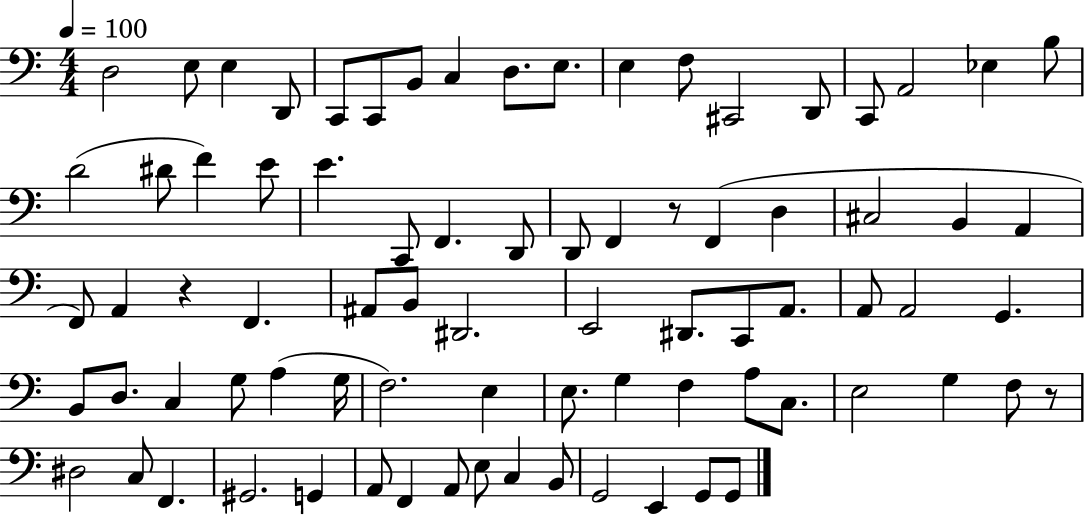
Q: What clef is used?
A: bass